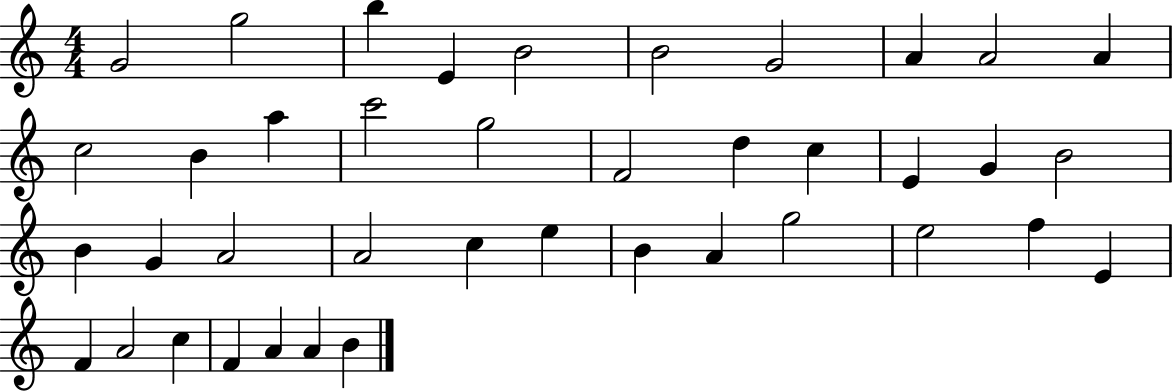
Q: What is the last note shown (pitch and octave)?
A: B4